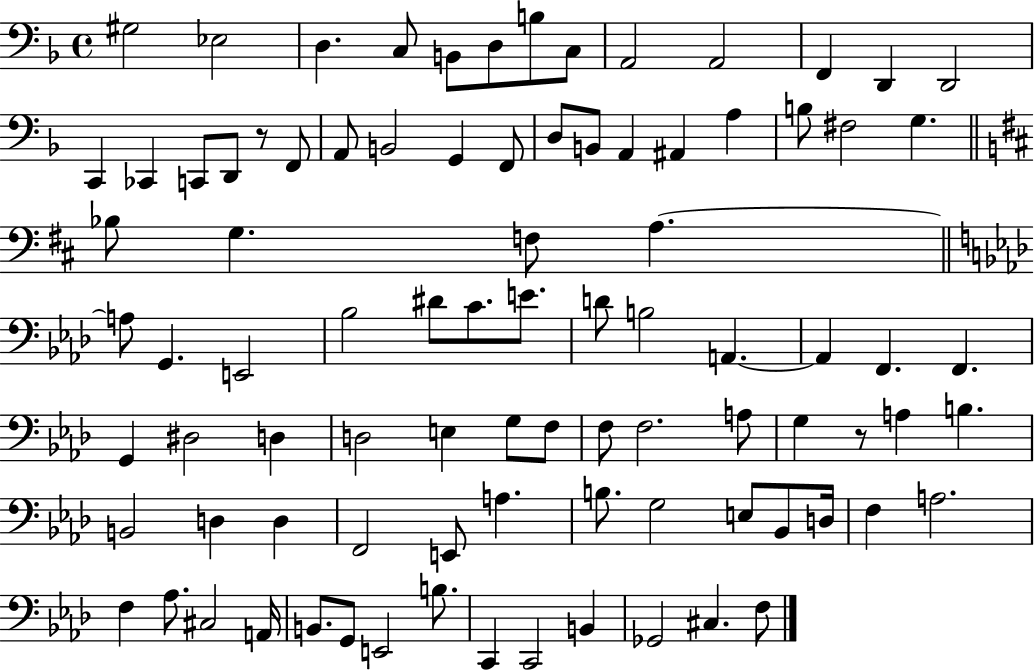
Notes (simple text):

G#3/h Eb3/h D3/q. C3/e B2/e D3/e B3/e C3/e A2/h A2/h F2/q D2/q D2/h C2/q Cb2/q C2/e D2/e R/e F2/e A2/e B2/h G2/q F2/e D3/e B2/e A2/q A#2/q A3/q B3/e F#3/h G3/q. Bb3/e G3/q. F3/e A3/q. A3/e G2/q. E2/h Bb3/h D#4/e C4/e. E4/e. D4/e B3/h A2/q. A2/q F2/q. F2/q. G2/q D#3/h D3/q D3/h E3/q G3/e F3/e F3/e F3/h. A3/e G3/q R/e A3/q B3/q. B2/h D3/q D3/q F2/h E2/e A3/q. B3/e. G3/h E3/e Bb2/e D3/s F3/q A3/h. F3/q Ab3/e. C#3/h A2/s B2/e. G2/e E2/h B3/e. C2/q C2/h B2/q Gb2/h C#3/q. F3/e